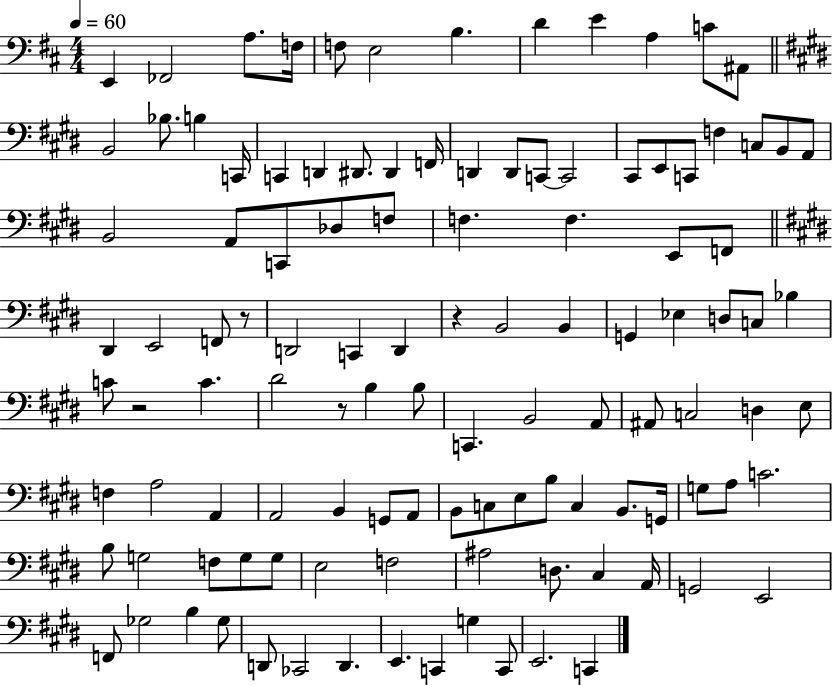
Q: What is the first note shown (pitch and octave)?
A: E2